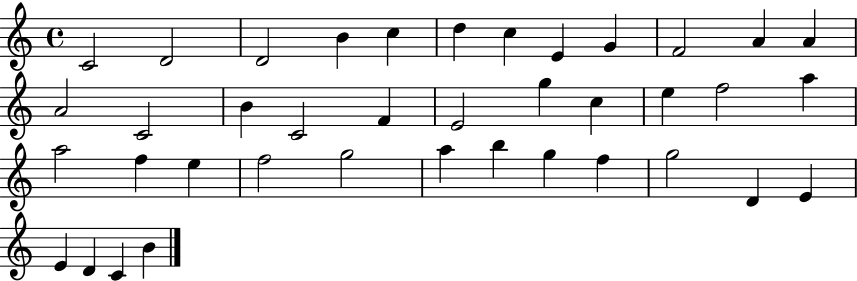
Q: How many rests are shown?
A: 0